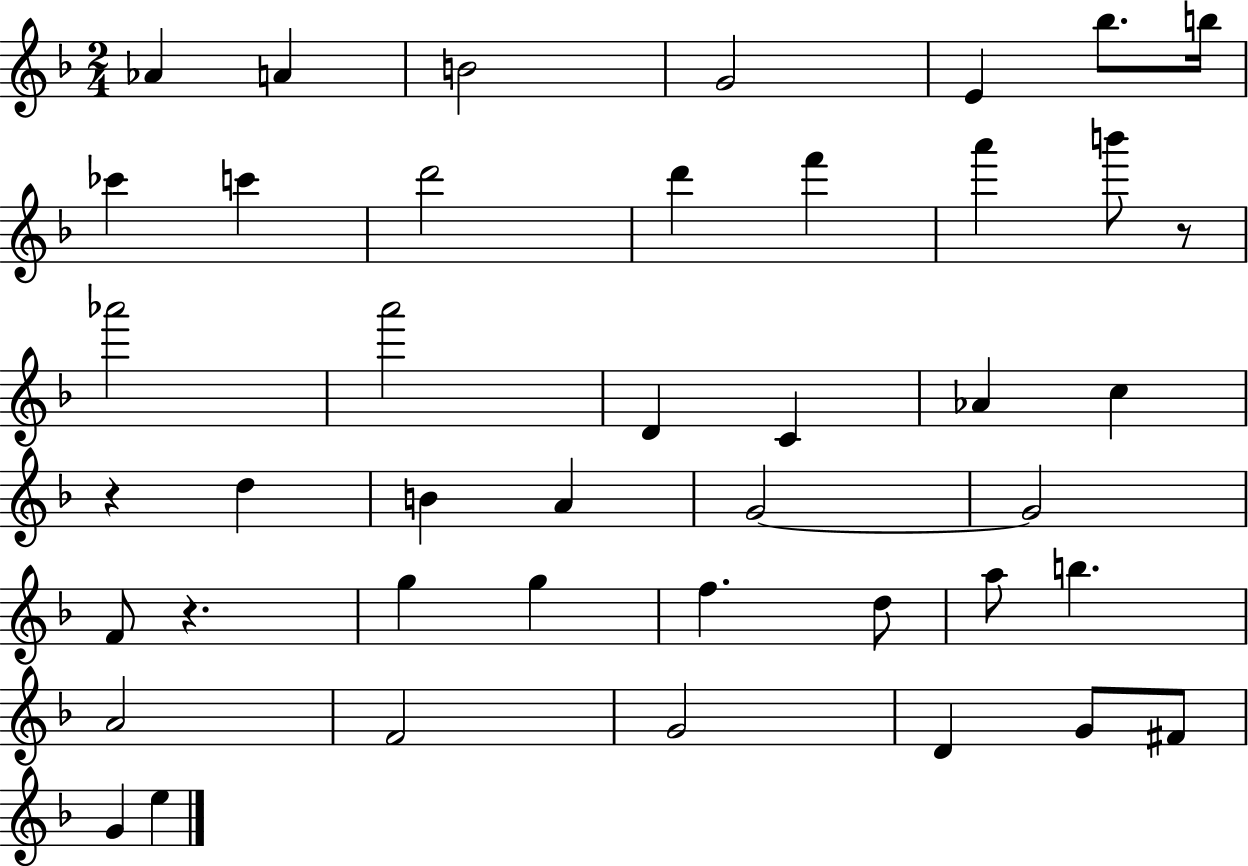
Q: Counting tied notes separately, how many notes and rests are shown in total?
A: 43